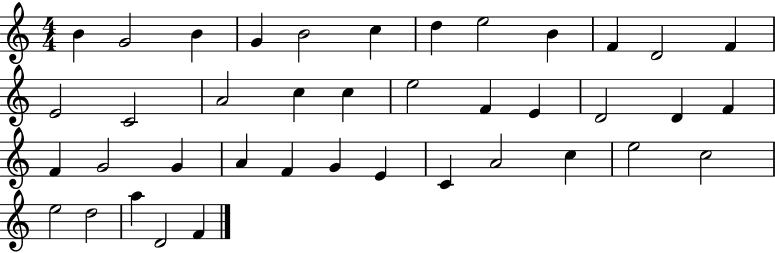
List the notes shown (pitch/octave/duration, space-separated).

B4/q G4/h B4/q G4/q B4/h C5/q D5/q E5/h B4/q F4/q D4/h F4/q E4/h C4/h A4/h C5/q C5/q E5/h F4/q E4/q D4/h D4/q F4/q F4/q G4/h G4/q A4/q F4/q G4/q E4/q C4/q A4/h C5/q E5/h C5/h E5/h D5/h A5/q D4/h F4/q